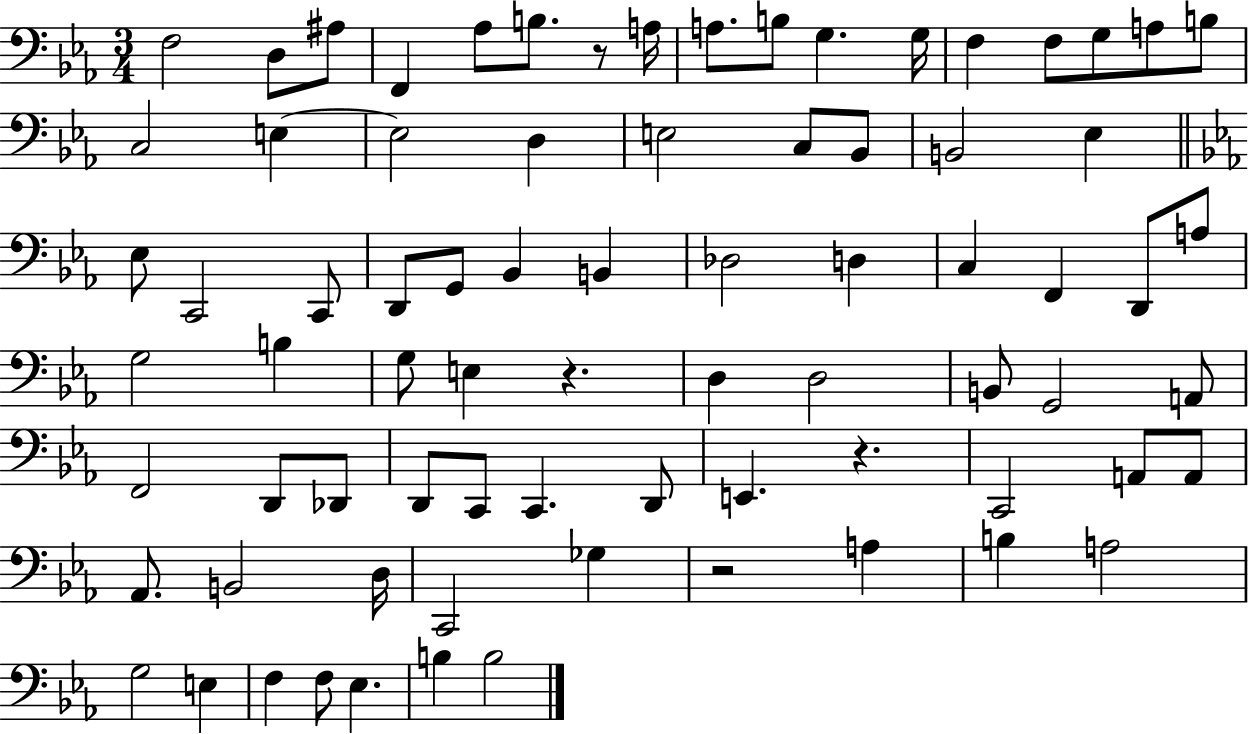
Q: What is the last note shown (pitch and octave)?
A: B3